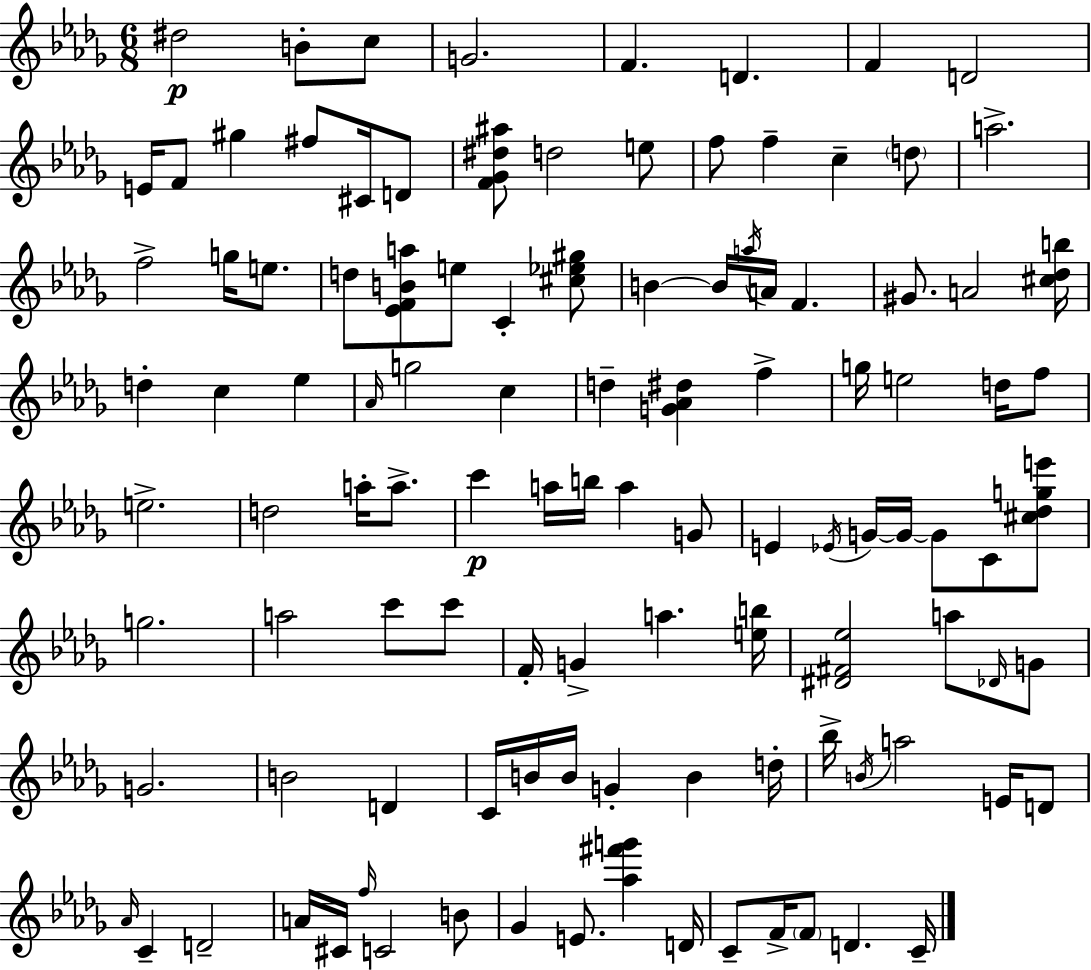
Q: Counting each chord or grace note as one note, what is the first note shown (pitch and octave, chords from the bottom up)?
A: D#5